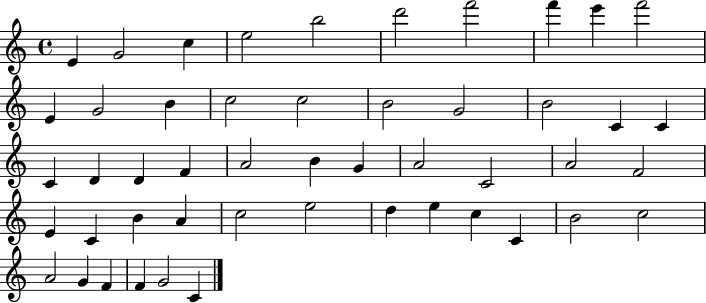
{
  \clef treble
  \time 4/4
  \defaultTimeSignature
  \key c \major
  e'4 g'2 c''4 | e''2 b''2 | d'''2 f'''2 | f'''4 e'''4 f'''2 | \break e'4 g'2 b'4 | c''2 c''2 | b'2 g'2 | b'2 c'4 c'4 | \break c'4 d'4 d'4 f'4 | a'2 b'4 g'4 | a'2 c'2 | a'2 f'2 | \break e'4 c'4 b'4 a'4 | c''2 e''2 | d''4 e''4 c''4 c'4 | b'2 c''2 | \break a'2 g'4 f'4 | f'4 g'2 c'4 | \bar "|."
}